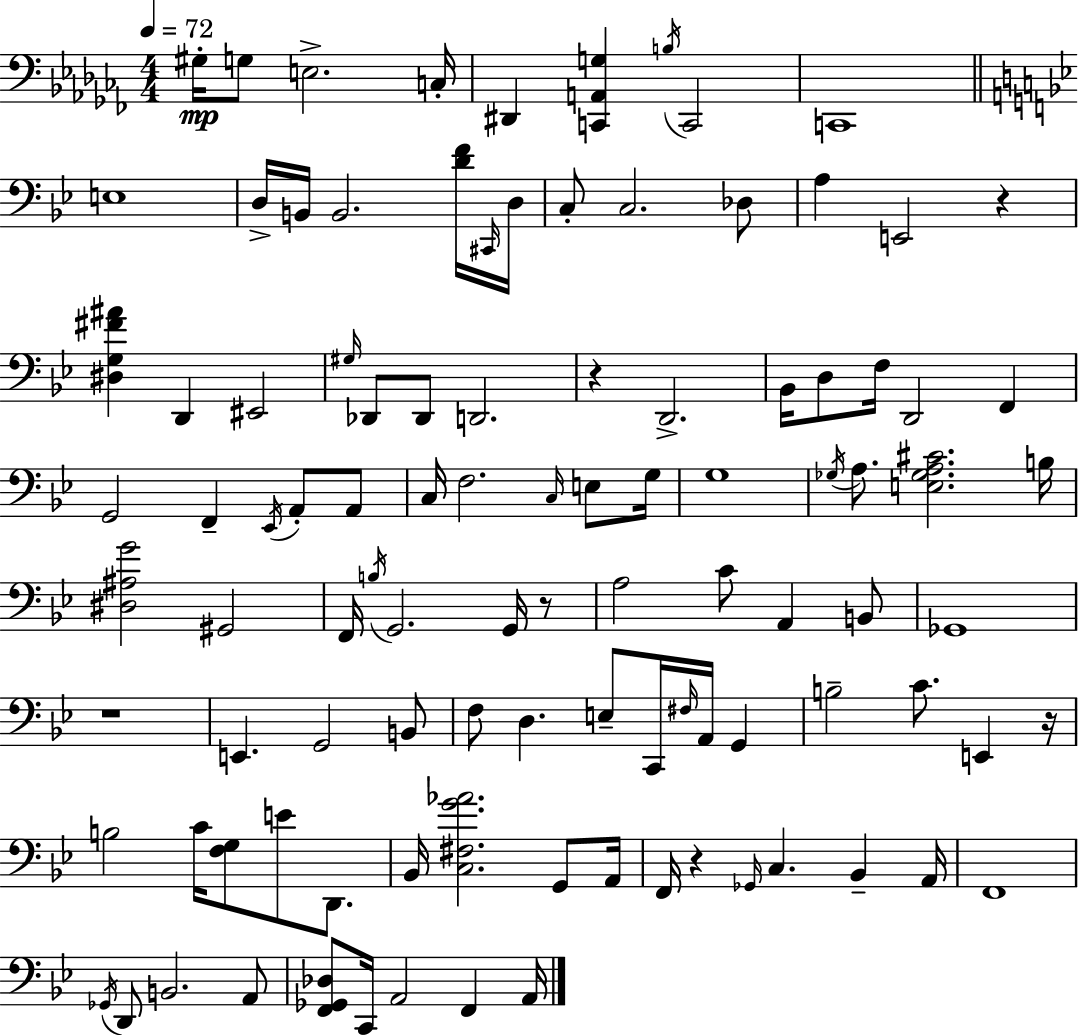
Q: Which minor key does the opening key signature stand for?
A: Ab minor